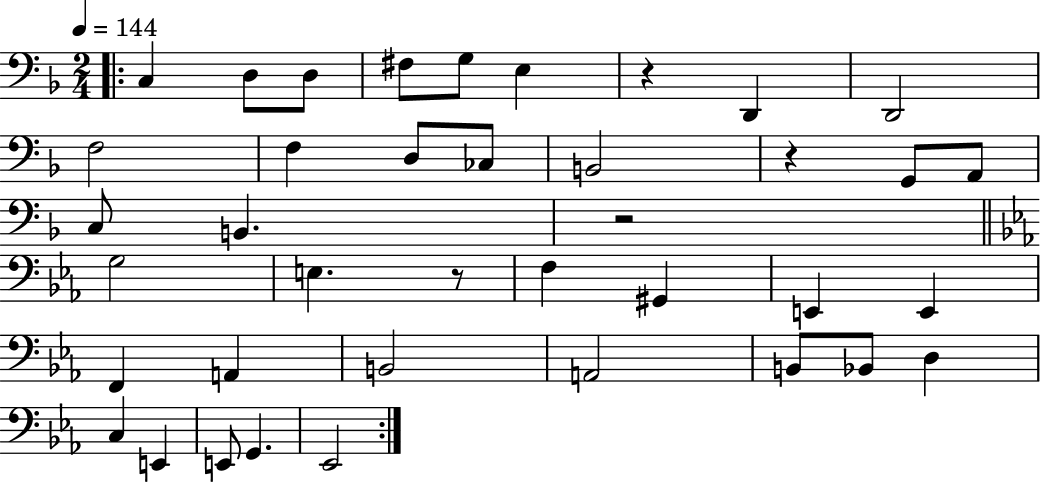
{
  \clef bass
  \numericTimeSignature
  \time 2/4
  \key f \major
  \tempo 4 = 144
  \repeat volta 2 { \bar ".|:" c4 d8 d8 | fis8 g8 e4 | r4 d,4 | d,2 | \break f2 | f4 d8 ces8 | b,2 | r4 g,8 a,8 | \break c8 b,4. | r2 | \bar "||" \break \key c \minor g2 | e4. r8 | f4 gis,4 | e,4 e,4 | \break f,4 a,4 | b,2 | a,2 | b,8 bes,8 d4 | \break c4 e,4 | e,8 g,4. | ees,2 | }
}